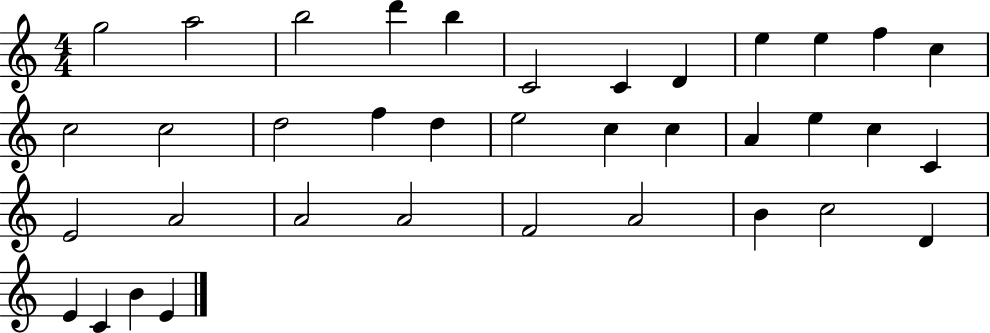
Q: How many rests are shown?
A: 0